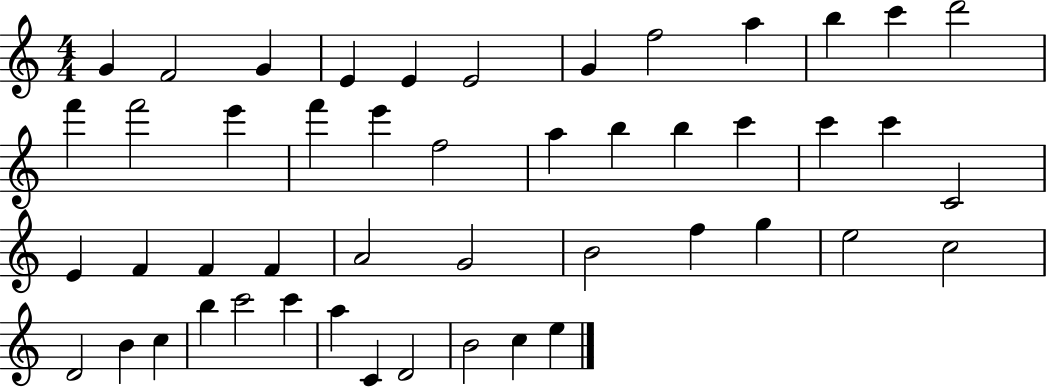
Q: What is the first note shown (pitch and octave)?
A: G4